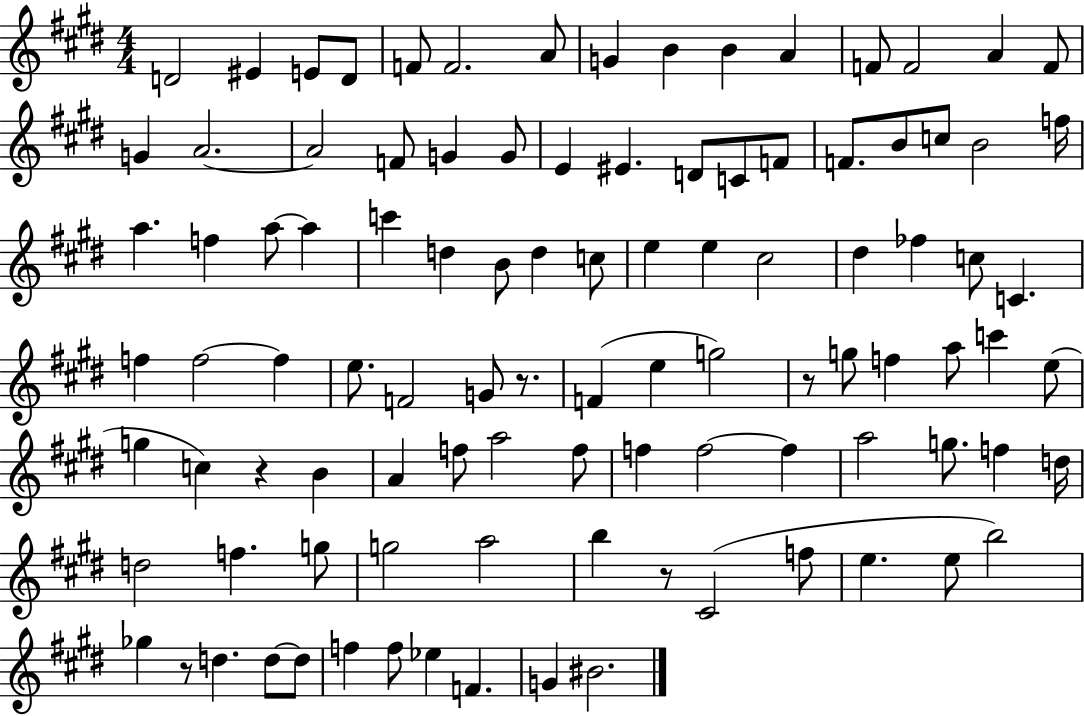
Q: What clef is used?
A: treble